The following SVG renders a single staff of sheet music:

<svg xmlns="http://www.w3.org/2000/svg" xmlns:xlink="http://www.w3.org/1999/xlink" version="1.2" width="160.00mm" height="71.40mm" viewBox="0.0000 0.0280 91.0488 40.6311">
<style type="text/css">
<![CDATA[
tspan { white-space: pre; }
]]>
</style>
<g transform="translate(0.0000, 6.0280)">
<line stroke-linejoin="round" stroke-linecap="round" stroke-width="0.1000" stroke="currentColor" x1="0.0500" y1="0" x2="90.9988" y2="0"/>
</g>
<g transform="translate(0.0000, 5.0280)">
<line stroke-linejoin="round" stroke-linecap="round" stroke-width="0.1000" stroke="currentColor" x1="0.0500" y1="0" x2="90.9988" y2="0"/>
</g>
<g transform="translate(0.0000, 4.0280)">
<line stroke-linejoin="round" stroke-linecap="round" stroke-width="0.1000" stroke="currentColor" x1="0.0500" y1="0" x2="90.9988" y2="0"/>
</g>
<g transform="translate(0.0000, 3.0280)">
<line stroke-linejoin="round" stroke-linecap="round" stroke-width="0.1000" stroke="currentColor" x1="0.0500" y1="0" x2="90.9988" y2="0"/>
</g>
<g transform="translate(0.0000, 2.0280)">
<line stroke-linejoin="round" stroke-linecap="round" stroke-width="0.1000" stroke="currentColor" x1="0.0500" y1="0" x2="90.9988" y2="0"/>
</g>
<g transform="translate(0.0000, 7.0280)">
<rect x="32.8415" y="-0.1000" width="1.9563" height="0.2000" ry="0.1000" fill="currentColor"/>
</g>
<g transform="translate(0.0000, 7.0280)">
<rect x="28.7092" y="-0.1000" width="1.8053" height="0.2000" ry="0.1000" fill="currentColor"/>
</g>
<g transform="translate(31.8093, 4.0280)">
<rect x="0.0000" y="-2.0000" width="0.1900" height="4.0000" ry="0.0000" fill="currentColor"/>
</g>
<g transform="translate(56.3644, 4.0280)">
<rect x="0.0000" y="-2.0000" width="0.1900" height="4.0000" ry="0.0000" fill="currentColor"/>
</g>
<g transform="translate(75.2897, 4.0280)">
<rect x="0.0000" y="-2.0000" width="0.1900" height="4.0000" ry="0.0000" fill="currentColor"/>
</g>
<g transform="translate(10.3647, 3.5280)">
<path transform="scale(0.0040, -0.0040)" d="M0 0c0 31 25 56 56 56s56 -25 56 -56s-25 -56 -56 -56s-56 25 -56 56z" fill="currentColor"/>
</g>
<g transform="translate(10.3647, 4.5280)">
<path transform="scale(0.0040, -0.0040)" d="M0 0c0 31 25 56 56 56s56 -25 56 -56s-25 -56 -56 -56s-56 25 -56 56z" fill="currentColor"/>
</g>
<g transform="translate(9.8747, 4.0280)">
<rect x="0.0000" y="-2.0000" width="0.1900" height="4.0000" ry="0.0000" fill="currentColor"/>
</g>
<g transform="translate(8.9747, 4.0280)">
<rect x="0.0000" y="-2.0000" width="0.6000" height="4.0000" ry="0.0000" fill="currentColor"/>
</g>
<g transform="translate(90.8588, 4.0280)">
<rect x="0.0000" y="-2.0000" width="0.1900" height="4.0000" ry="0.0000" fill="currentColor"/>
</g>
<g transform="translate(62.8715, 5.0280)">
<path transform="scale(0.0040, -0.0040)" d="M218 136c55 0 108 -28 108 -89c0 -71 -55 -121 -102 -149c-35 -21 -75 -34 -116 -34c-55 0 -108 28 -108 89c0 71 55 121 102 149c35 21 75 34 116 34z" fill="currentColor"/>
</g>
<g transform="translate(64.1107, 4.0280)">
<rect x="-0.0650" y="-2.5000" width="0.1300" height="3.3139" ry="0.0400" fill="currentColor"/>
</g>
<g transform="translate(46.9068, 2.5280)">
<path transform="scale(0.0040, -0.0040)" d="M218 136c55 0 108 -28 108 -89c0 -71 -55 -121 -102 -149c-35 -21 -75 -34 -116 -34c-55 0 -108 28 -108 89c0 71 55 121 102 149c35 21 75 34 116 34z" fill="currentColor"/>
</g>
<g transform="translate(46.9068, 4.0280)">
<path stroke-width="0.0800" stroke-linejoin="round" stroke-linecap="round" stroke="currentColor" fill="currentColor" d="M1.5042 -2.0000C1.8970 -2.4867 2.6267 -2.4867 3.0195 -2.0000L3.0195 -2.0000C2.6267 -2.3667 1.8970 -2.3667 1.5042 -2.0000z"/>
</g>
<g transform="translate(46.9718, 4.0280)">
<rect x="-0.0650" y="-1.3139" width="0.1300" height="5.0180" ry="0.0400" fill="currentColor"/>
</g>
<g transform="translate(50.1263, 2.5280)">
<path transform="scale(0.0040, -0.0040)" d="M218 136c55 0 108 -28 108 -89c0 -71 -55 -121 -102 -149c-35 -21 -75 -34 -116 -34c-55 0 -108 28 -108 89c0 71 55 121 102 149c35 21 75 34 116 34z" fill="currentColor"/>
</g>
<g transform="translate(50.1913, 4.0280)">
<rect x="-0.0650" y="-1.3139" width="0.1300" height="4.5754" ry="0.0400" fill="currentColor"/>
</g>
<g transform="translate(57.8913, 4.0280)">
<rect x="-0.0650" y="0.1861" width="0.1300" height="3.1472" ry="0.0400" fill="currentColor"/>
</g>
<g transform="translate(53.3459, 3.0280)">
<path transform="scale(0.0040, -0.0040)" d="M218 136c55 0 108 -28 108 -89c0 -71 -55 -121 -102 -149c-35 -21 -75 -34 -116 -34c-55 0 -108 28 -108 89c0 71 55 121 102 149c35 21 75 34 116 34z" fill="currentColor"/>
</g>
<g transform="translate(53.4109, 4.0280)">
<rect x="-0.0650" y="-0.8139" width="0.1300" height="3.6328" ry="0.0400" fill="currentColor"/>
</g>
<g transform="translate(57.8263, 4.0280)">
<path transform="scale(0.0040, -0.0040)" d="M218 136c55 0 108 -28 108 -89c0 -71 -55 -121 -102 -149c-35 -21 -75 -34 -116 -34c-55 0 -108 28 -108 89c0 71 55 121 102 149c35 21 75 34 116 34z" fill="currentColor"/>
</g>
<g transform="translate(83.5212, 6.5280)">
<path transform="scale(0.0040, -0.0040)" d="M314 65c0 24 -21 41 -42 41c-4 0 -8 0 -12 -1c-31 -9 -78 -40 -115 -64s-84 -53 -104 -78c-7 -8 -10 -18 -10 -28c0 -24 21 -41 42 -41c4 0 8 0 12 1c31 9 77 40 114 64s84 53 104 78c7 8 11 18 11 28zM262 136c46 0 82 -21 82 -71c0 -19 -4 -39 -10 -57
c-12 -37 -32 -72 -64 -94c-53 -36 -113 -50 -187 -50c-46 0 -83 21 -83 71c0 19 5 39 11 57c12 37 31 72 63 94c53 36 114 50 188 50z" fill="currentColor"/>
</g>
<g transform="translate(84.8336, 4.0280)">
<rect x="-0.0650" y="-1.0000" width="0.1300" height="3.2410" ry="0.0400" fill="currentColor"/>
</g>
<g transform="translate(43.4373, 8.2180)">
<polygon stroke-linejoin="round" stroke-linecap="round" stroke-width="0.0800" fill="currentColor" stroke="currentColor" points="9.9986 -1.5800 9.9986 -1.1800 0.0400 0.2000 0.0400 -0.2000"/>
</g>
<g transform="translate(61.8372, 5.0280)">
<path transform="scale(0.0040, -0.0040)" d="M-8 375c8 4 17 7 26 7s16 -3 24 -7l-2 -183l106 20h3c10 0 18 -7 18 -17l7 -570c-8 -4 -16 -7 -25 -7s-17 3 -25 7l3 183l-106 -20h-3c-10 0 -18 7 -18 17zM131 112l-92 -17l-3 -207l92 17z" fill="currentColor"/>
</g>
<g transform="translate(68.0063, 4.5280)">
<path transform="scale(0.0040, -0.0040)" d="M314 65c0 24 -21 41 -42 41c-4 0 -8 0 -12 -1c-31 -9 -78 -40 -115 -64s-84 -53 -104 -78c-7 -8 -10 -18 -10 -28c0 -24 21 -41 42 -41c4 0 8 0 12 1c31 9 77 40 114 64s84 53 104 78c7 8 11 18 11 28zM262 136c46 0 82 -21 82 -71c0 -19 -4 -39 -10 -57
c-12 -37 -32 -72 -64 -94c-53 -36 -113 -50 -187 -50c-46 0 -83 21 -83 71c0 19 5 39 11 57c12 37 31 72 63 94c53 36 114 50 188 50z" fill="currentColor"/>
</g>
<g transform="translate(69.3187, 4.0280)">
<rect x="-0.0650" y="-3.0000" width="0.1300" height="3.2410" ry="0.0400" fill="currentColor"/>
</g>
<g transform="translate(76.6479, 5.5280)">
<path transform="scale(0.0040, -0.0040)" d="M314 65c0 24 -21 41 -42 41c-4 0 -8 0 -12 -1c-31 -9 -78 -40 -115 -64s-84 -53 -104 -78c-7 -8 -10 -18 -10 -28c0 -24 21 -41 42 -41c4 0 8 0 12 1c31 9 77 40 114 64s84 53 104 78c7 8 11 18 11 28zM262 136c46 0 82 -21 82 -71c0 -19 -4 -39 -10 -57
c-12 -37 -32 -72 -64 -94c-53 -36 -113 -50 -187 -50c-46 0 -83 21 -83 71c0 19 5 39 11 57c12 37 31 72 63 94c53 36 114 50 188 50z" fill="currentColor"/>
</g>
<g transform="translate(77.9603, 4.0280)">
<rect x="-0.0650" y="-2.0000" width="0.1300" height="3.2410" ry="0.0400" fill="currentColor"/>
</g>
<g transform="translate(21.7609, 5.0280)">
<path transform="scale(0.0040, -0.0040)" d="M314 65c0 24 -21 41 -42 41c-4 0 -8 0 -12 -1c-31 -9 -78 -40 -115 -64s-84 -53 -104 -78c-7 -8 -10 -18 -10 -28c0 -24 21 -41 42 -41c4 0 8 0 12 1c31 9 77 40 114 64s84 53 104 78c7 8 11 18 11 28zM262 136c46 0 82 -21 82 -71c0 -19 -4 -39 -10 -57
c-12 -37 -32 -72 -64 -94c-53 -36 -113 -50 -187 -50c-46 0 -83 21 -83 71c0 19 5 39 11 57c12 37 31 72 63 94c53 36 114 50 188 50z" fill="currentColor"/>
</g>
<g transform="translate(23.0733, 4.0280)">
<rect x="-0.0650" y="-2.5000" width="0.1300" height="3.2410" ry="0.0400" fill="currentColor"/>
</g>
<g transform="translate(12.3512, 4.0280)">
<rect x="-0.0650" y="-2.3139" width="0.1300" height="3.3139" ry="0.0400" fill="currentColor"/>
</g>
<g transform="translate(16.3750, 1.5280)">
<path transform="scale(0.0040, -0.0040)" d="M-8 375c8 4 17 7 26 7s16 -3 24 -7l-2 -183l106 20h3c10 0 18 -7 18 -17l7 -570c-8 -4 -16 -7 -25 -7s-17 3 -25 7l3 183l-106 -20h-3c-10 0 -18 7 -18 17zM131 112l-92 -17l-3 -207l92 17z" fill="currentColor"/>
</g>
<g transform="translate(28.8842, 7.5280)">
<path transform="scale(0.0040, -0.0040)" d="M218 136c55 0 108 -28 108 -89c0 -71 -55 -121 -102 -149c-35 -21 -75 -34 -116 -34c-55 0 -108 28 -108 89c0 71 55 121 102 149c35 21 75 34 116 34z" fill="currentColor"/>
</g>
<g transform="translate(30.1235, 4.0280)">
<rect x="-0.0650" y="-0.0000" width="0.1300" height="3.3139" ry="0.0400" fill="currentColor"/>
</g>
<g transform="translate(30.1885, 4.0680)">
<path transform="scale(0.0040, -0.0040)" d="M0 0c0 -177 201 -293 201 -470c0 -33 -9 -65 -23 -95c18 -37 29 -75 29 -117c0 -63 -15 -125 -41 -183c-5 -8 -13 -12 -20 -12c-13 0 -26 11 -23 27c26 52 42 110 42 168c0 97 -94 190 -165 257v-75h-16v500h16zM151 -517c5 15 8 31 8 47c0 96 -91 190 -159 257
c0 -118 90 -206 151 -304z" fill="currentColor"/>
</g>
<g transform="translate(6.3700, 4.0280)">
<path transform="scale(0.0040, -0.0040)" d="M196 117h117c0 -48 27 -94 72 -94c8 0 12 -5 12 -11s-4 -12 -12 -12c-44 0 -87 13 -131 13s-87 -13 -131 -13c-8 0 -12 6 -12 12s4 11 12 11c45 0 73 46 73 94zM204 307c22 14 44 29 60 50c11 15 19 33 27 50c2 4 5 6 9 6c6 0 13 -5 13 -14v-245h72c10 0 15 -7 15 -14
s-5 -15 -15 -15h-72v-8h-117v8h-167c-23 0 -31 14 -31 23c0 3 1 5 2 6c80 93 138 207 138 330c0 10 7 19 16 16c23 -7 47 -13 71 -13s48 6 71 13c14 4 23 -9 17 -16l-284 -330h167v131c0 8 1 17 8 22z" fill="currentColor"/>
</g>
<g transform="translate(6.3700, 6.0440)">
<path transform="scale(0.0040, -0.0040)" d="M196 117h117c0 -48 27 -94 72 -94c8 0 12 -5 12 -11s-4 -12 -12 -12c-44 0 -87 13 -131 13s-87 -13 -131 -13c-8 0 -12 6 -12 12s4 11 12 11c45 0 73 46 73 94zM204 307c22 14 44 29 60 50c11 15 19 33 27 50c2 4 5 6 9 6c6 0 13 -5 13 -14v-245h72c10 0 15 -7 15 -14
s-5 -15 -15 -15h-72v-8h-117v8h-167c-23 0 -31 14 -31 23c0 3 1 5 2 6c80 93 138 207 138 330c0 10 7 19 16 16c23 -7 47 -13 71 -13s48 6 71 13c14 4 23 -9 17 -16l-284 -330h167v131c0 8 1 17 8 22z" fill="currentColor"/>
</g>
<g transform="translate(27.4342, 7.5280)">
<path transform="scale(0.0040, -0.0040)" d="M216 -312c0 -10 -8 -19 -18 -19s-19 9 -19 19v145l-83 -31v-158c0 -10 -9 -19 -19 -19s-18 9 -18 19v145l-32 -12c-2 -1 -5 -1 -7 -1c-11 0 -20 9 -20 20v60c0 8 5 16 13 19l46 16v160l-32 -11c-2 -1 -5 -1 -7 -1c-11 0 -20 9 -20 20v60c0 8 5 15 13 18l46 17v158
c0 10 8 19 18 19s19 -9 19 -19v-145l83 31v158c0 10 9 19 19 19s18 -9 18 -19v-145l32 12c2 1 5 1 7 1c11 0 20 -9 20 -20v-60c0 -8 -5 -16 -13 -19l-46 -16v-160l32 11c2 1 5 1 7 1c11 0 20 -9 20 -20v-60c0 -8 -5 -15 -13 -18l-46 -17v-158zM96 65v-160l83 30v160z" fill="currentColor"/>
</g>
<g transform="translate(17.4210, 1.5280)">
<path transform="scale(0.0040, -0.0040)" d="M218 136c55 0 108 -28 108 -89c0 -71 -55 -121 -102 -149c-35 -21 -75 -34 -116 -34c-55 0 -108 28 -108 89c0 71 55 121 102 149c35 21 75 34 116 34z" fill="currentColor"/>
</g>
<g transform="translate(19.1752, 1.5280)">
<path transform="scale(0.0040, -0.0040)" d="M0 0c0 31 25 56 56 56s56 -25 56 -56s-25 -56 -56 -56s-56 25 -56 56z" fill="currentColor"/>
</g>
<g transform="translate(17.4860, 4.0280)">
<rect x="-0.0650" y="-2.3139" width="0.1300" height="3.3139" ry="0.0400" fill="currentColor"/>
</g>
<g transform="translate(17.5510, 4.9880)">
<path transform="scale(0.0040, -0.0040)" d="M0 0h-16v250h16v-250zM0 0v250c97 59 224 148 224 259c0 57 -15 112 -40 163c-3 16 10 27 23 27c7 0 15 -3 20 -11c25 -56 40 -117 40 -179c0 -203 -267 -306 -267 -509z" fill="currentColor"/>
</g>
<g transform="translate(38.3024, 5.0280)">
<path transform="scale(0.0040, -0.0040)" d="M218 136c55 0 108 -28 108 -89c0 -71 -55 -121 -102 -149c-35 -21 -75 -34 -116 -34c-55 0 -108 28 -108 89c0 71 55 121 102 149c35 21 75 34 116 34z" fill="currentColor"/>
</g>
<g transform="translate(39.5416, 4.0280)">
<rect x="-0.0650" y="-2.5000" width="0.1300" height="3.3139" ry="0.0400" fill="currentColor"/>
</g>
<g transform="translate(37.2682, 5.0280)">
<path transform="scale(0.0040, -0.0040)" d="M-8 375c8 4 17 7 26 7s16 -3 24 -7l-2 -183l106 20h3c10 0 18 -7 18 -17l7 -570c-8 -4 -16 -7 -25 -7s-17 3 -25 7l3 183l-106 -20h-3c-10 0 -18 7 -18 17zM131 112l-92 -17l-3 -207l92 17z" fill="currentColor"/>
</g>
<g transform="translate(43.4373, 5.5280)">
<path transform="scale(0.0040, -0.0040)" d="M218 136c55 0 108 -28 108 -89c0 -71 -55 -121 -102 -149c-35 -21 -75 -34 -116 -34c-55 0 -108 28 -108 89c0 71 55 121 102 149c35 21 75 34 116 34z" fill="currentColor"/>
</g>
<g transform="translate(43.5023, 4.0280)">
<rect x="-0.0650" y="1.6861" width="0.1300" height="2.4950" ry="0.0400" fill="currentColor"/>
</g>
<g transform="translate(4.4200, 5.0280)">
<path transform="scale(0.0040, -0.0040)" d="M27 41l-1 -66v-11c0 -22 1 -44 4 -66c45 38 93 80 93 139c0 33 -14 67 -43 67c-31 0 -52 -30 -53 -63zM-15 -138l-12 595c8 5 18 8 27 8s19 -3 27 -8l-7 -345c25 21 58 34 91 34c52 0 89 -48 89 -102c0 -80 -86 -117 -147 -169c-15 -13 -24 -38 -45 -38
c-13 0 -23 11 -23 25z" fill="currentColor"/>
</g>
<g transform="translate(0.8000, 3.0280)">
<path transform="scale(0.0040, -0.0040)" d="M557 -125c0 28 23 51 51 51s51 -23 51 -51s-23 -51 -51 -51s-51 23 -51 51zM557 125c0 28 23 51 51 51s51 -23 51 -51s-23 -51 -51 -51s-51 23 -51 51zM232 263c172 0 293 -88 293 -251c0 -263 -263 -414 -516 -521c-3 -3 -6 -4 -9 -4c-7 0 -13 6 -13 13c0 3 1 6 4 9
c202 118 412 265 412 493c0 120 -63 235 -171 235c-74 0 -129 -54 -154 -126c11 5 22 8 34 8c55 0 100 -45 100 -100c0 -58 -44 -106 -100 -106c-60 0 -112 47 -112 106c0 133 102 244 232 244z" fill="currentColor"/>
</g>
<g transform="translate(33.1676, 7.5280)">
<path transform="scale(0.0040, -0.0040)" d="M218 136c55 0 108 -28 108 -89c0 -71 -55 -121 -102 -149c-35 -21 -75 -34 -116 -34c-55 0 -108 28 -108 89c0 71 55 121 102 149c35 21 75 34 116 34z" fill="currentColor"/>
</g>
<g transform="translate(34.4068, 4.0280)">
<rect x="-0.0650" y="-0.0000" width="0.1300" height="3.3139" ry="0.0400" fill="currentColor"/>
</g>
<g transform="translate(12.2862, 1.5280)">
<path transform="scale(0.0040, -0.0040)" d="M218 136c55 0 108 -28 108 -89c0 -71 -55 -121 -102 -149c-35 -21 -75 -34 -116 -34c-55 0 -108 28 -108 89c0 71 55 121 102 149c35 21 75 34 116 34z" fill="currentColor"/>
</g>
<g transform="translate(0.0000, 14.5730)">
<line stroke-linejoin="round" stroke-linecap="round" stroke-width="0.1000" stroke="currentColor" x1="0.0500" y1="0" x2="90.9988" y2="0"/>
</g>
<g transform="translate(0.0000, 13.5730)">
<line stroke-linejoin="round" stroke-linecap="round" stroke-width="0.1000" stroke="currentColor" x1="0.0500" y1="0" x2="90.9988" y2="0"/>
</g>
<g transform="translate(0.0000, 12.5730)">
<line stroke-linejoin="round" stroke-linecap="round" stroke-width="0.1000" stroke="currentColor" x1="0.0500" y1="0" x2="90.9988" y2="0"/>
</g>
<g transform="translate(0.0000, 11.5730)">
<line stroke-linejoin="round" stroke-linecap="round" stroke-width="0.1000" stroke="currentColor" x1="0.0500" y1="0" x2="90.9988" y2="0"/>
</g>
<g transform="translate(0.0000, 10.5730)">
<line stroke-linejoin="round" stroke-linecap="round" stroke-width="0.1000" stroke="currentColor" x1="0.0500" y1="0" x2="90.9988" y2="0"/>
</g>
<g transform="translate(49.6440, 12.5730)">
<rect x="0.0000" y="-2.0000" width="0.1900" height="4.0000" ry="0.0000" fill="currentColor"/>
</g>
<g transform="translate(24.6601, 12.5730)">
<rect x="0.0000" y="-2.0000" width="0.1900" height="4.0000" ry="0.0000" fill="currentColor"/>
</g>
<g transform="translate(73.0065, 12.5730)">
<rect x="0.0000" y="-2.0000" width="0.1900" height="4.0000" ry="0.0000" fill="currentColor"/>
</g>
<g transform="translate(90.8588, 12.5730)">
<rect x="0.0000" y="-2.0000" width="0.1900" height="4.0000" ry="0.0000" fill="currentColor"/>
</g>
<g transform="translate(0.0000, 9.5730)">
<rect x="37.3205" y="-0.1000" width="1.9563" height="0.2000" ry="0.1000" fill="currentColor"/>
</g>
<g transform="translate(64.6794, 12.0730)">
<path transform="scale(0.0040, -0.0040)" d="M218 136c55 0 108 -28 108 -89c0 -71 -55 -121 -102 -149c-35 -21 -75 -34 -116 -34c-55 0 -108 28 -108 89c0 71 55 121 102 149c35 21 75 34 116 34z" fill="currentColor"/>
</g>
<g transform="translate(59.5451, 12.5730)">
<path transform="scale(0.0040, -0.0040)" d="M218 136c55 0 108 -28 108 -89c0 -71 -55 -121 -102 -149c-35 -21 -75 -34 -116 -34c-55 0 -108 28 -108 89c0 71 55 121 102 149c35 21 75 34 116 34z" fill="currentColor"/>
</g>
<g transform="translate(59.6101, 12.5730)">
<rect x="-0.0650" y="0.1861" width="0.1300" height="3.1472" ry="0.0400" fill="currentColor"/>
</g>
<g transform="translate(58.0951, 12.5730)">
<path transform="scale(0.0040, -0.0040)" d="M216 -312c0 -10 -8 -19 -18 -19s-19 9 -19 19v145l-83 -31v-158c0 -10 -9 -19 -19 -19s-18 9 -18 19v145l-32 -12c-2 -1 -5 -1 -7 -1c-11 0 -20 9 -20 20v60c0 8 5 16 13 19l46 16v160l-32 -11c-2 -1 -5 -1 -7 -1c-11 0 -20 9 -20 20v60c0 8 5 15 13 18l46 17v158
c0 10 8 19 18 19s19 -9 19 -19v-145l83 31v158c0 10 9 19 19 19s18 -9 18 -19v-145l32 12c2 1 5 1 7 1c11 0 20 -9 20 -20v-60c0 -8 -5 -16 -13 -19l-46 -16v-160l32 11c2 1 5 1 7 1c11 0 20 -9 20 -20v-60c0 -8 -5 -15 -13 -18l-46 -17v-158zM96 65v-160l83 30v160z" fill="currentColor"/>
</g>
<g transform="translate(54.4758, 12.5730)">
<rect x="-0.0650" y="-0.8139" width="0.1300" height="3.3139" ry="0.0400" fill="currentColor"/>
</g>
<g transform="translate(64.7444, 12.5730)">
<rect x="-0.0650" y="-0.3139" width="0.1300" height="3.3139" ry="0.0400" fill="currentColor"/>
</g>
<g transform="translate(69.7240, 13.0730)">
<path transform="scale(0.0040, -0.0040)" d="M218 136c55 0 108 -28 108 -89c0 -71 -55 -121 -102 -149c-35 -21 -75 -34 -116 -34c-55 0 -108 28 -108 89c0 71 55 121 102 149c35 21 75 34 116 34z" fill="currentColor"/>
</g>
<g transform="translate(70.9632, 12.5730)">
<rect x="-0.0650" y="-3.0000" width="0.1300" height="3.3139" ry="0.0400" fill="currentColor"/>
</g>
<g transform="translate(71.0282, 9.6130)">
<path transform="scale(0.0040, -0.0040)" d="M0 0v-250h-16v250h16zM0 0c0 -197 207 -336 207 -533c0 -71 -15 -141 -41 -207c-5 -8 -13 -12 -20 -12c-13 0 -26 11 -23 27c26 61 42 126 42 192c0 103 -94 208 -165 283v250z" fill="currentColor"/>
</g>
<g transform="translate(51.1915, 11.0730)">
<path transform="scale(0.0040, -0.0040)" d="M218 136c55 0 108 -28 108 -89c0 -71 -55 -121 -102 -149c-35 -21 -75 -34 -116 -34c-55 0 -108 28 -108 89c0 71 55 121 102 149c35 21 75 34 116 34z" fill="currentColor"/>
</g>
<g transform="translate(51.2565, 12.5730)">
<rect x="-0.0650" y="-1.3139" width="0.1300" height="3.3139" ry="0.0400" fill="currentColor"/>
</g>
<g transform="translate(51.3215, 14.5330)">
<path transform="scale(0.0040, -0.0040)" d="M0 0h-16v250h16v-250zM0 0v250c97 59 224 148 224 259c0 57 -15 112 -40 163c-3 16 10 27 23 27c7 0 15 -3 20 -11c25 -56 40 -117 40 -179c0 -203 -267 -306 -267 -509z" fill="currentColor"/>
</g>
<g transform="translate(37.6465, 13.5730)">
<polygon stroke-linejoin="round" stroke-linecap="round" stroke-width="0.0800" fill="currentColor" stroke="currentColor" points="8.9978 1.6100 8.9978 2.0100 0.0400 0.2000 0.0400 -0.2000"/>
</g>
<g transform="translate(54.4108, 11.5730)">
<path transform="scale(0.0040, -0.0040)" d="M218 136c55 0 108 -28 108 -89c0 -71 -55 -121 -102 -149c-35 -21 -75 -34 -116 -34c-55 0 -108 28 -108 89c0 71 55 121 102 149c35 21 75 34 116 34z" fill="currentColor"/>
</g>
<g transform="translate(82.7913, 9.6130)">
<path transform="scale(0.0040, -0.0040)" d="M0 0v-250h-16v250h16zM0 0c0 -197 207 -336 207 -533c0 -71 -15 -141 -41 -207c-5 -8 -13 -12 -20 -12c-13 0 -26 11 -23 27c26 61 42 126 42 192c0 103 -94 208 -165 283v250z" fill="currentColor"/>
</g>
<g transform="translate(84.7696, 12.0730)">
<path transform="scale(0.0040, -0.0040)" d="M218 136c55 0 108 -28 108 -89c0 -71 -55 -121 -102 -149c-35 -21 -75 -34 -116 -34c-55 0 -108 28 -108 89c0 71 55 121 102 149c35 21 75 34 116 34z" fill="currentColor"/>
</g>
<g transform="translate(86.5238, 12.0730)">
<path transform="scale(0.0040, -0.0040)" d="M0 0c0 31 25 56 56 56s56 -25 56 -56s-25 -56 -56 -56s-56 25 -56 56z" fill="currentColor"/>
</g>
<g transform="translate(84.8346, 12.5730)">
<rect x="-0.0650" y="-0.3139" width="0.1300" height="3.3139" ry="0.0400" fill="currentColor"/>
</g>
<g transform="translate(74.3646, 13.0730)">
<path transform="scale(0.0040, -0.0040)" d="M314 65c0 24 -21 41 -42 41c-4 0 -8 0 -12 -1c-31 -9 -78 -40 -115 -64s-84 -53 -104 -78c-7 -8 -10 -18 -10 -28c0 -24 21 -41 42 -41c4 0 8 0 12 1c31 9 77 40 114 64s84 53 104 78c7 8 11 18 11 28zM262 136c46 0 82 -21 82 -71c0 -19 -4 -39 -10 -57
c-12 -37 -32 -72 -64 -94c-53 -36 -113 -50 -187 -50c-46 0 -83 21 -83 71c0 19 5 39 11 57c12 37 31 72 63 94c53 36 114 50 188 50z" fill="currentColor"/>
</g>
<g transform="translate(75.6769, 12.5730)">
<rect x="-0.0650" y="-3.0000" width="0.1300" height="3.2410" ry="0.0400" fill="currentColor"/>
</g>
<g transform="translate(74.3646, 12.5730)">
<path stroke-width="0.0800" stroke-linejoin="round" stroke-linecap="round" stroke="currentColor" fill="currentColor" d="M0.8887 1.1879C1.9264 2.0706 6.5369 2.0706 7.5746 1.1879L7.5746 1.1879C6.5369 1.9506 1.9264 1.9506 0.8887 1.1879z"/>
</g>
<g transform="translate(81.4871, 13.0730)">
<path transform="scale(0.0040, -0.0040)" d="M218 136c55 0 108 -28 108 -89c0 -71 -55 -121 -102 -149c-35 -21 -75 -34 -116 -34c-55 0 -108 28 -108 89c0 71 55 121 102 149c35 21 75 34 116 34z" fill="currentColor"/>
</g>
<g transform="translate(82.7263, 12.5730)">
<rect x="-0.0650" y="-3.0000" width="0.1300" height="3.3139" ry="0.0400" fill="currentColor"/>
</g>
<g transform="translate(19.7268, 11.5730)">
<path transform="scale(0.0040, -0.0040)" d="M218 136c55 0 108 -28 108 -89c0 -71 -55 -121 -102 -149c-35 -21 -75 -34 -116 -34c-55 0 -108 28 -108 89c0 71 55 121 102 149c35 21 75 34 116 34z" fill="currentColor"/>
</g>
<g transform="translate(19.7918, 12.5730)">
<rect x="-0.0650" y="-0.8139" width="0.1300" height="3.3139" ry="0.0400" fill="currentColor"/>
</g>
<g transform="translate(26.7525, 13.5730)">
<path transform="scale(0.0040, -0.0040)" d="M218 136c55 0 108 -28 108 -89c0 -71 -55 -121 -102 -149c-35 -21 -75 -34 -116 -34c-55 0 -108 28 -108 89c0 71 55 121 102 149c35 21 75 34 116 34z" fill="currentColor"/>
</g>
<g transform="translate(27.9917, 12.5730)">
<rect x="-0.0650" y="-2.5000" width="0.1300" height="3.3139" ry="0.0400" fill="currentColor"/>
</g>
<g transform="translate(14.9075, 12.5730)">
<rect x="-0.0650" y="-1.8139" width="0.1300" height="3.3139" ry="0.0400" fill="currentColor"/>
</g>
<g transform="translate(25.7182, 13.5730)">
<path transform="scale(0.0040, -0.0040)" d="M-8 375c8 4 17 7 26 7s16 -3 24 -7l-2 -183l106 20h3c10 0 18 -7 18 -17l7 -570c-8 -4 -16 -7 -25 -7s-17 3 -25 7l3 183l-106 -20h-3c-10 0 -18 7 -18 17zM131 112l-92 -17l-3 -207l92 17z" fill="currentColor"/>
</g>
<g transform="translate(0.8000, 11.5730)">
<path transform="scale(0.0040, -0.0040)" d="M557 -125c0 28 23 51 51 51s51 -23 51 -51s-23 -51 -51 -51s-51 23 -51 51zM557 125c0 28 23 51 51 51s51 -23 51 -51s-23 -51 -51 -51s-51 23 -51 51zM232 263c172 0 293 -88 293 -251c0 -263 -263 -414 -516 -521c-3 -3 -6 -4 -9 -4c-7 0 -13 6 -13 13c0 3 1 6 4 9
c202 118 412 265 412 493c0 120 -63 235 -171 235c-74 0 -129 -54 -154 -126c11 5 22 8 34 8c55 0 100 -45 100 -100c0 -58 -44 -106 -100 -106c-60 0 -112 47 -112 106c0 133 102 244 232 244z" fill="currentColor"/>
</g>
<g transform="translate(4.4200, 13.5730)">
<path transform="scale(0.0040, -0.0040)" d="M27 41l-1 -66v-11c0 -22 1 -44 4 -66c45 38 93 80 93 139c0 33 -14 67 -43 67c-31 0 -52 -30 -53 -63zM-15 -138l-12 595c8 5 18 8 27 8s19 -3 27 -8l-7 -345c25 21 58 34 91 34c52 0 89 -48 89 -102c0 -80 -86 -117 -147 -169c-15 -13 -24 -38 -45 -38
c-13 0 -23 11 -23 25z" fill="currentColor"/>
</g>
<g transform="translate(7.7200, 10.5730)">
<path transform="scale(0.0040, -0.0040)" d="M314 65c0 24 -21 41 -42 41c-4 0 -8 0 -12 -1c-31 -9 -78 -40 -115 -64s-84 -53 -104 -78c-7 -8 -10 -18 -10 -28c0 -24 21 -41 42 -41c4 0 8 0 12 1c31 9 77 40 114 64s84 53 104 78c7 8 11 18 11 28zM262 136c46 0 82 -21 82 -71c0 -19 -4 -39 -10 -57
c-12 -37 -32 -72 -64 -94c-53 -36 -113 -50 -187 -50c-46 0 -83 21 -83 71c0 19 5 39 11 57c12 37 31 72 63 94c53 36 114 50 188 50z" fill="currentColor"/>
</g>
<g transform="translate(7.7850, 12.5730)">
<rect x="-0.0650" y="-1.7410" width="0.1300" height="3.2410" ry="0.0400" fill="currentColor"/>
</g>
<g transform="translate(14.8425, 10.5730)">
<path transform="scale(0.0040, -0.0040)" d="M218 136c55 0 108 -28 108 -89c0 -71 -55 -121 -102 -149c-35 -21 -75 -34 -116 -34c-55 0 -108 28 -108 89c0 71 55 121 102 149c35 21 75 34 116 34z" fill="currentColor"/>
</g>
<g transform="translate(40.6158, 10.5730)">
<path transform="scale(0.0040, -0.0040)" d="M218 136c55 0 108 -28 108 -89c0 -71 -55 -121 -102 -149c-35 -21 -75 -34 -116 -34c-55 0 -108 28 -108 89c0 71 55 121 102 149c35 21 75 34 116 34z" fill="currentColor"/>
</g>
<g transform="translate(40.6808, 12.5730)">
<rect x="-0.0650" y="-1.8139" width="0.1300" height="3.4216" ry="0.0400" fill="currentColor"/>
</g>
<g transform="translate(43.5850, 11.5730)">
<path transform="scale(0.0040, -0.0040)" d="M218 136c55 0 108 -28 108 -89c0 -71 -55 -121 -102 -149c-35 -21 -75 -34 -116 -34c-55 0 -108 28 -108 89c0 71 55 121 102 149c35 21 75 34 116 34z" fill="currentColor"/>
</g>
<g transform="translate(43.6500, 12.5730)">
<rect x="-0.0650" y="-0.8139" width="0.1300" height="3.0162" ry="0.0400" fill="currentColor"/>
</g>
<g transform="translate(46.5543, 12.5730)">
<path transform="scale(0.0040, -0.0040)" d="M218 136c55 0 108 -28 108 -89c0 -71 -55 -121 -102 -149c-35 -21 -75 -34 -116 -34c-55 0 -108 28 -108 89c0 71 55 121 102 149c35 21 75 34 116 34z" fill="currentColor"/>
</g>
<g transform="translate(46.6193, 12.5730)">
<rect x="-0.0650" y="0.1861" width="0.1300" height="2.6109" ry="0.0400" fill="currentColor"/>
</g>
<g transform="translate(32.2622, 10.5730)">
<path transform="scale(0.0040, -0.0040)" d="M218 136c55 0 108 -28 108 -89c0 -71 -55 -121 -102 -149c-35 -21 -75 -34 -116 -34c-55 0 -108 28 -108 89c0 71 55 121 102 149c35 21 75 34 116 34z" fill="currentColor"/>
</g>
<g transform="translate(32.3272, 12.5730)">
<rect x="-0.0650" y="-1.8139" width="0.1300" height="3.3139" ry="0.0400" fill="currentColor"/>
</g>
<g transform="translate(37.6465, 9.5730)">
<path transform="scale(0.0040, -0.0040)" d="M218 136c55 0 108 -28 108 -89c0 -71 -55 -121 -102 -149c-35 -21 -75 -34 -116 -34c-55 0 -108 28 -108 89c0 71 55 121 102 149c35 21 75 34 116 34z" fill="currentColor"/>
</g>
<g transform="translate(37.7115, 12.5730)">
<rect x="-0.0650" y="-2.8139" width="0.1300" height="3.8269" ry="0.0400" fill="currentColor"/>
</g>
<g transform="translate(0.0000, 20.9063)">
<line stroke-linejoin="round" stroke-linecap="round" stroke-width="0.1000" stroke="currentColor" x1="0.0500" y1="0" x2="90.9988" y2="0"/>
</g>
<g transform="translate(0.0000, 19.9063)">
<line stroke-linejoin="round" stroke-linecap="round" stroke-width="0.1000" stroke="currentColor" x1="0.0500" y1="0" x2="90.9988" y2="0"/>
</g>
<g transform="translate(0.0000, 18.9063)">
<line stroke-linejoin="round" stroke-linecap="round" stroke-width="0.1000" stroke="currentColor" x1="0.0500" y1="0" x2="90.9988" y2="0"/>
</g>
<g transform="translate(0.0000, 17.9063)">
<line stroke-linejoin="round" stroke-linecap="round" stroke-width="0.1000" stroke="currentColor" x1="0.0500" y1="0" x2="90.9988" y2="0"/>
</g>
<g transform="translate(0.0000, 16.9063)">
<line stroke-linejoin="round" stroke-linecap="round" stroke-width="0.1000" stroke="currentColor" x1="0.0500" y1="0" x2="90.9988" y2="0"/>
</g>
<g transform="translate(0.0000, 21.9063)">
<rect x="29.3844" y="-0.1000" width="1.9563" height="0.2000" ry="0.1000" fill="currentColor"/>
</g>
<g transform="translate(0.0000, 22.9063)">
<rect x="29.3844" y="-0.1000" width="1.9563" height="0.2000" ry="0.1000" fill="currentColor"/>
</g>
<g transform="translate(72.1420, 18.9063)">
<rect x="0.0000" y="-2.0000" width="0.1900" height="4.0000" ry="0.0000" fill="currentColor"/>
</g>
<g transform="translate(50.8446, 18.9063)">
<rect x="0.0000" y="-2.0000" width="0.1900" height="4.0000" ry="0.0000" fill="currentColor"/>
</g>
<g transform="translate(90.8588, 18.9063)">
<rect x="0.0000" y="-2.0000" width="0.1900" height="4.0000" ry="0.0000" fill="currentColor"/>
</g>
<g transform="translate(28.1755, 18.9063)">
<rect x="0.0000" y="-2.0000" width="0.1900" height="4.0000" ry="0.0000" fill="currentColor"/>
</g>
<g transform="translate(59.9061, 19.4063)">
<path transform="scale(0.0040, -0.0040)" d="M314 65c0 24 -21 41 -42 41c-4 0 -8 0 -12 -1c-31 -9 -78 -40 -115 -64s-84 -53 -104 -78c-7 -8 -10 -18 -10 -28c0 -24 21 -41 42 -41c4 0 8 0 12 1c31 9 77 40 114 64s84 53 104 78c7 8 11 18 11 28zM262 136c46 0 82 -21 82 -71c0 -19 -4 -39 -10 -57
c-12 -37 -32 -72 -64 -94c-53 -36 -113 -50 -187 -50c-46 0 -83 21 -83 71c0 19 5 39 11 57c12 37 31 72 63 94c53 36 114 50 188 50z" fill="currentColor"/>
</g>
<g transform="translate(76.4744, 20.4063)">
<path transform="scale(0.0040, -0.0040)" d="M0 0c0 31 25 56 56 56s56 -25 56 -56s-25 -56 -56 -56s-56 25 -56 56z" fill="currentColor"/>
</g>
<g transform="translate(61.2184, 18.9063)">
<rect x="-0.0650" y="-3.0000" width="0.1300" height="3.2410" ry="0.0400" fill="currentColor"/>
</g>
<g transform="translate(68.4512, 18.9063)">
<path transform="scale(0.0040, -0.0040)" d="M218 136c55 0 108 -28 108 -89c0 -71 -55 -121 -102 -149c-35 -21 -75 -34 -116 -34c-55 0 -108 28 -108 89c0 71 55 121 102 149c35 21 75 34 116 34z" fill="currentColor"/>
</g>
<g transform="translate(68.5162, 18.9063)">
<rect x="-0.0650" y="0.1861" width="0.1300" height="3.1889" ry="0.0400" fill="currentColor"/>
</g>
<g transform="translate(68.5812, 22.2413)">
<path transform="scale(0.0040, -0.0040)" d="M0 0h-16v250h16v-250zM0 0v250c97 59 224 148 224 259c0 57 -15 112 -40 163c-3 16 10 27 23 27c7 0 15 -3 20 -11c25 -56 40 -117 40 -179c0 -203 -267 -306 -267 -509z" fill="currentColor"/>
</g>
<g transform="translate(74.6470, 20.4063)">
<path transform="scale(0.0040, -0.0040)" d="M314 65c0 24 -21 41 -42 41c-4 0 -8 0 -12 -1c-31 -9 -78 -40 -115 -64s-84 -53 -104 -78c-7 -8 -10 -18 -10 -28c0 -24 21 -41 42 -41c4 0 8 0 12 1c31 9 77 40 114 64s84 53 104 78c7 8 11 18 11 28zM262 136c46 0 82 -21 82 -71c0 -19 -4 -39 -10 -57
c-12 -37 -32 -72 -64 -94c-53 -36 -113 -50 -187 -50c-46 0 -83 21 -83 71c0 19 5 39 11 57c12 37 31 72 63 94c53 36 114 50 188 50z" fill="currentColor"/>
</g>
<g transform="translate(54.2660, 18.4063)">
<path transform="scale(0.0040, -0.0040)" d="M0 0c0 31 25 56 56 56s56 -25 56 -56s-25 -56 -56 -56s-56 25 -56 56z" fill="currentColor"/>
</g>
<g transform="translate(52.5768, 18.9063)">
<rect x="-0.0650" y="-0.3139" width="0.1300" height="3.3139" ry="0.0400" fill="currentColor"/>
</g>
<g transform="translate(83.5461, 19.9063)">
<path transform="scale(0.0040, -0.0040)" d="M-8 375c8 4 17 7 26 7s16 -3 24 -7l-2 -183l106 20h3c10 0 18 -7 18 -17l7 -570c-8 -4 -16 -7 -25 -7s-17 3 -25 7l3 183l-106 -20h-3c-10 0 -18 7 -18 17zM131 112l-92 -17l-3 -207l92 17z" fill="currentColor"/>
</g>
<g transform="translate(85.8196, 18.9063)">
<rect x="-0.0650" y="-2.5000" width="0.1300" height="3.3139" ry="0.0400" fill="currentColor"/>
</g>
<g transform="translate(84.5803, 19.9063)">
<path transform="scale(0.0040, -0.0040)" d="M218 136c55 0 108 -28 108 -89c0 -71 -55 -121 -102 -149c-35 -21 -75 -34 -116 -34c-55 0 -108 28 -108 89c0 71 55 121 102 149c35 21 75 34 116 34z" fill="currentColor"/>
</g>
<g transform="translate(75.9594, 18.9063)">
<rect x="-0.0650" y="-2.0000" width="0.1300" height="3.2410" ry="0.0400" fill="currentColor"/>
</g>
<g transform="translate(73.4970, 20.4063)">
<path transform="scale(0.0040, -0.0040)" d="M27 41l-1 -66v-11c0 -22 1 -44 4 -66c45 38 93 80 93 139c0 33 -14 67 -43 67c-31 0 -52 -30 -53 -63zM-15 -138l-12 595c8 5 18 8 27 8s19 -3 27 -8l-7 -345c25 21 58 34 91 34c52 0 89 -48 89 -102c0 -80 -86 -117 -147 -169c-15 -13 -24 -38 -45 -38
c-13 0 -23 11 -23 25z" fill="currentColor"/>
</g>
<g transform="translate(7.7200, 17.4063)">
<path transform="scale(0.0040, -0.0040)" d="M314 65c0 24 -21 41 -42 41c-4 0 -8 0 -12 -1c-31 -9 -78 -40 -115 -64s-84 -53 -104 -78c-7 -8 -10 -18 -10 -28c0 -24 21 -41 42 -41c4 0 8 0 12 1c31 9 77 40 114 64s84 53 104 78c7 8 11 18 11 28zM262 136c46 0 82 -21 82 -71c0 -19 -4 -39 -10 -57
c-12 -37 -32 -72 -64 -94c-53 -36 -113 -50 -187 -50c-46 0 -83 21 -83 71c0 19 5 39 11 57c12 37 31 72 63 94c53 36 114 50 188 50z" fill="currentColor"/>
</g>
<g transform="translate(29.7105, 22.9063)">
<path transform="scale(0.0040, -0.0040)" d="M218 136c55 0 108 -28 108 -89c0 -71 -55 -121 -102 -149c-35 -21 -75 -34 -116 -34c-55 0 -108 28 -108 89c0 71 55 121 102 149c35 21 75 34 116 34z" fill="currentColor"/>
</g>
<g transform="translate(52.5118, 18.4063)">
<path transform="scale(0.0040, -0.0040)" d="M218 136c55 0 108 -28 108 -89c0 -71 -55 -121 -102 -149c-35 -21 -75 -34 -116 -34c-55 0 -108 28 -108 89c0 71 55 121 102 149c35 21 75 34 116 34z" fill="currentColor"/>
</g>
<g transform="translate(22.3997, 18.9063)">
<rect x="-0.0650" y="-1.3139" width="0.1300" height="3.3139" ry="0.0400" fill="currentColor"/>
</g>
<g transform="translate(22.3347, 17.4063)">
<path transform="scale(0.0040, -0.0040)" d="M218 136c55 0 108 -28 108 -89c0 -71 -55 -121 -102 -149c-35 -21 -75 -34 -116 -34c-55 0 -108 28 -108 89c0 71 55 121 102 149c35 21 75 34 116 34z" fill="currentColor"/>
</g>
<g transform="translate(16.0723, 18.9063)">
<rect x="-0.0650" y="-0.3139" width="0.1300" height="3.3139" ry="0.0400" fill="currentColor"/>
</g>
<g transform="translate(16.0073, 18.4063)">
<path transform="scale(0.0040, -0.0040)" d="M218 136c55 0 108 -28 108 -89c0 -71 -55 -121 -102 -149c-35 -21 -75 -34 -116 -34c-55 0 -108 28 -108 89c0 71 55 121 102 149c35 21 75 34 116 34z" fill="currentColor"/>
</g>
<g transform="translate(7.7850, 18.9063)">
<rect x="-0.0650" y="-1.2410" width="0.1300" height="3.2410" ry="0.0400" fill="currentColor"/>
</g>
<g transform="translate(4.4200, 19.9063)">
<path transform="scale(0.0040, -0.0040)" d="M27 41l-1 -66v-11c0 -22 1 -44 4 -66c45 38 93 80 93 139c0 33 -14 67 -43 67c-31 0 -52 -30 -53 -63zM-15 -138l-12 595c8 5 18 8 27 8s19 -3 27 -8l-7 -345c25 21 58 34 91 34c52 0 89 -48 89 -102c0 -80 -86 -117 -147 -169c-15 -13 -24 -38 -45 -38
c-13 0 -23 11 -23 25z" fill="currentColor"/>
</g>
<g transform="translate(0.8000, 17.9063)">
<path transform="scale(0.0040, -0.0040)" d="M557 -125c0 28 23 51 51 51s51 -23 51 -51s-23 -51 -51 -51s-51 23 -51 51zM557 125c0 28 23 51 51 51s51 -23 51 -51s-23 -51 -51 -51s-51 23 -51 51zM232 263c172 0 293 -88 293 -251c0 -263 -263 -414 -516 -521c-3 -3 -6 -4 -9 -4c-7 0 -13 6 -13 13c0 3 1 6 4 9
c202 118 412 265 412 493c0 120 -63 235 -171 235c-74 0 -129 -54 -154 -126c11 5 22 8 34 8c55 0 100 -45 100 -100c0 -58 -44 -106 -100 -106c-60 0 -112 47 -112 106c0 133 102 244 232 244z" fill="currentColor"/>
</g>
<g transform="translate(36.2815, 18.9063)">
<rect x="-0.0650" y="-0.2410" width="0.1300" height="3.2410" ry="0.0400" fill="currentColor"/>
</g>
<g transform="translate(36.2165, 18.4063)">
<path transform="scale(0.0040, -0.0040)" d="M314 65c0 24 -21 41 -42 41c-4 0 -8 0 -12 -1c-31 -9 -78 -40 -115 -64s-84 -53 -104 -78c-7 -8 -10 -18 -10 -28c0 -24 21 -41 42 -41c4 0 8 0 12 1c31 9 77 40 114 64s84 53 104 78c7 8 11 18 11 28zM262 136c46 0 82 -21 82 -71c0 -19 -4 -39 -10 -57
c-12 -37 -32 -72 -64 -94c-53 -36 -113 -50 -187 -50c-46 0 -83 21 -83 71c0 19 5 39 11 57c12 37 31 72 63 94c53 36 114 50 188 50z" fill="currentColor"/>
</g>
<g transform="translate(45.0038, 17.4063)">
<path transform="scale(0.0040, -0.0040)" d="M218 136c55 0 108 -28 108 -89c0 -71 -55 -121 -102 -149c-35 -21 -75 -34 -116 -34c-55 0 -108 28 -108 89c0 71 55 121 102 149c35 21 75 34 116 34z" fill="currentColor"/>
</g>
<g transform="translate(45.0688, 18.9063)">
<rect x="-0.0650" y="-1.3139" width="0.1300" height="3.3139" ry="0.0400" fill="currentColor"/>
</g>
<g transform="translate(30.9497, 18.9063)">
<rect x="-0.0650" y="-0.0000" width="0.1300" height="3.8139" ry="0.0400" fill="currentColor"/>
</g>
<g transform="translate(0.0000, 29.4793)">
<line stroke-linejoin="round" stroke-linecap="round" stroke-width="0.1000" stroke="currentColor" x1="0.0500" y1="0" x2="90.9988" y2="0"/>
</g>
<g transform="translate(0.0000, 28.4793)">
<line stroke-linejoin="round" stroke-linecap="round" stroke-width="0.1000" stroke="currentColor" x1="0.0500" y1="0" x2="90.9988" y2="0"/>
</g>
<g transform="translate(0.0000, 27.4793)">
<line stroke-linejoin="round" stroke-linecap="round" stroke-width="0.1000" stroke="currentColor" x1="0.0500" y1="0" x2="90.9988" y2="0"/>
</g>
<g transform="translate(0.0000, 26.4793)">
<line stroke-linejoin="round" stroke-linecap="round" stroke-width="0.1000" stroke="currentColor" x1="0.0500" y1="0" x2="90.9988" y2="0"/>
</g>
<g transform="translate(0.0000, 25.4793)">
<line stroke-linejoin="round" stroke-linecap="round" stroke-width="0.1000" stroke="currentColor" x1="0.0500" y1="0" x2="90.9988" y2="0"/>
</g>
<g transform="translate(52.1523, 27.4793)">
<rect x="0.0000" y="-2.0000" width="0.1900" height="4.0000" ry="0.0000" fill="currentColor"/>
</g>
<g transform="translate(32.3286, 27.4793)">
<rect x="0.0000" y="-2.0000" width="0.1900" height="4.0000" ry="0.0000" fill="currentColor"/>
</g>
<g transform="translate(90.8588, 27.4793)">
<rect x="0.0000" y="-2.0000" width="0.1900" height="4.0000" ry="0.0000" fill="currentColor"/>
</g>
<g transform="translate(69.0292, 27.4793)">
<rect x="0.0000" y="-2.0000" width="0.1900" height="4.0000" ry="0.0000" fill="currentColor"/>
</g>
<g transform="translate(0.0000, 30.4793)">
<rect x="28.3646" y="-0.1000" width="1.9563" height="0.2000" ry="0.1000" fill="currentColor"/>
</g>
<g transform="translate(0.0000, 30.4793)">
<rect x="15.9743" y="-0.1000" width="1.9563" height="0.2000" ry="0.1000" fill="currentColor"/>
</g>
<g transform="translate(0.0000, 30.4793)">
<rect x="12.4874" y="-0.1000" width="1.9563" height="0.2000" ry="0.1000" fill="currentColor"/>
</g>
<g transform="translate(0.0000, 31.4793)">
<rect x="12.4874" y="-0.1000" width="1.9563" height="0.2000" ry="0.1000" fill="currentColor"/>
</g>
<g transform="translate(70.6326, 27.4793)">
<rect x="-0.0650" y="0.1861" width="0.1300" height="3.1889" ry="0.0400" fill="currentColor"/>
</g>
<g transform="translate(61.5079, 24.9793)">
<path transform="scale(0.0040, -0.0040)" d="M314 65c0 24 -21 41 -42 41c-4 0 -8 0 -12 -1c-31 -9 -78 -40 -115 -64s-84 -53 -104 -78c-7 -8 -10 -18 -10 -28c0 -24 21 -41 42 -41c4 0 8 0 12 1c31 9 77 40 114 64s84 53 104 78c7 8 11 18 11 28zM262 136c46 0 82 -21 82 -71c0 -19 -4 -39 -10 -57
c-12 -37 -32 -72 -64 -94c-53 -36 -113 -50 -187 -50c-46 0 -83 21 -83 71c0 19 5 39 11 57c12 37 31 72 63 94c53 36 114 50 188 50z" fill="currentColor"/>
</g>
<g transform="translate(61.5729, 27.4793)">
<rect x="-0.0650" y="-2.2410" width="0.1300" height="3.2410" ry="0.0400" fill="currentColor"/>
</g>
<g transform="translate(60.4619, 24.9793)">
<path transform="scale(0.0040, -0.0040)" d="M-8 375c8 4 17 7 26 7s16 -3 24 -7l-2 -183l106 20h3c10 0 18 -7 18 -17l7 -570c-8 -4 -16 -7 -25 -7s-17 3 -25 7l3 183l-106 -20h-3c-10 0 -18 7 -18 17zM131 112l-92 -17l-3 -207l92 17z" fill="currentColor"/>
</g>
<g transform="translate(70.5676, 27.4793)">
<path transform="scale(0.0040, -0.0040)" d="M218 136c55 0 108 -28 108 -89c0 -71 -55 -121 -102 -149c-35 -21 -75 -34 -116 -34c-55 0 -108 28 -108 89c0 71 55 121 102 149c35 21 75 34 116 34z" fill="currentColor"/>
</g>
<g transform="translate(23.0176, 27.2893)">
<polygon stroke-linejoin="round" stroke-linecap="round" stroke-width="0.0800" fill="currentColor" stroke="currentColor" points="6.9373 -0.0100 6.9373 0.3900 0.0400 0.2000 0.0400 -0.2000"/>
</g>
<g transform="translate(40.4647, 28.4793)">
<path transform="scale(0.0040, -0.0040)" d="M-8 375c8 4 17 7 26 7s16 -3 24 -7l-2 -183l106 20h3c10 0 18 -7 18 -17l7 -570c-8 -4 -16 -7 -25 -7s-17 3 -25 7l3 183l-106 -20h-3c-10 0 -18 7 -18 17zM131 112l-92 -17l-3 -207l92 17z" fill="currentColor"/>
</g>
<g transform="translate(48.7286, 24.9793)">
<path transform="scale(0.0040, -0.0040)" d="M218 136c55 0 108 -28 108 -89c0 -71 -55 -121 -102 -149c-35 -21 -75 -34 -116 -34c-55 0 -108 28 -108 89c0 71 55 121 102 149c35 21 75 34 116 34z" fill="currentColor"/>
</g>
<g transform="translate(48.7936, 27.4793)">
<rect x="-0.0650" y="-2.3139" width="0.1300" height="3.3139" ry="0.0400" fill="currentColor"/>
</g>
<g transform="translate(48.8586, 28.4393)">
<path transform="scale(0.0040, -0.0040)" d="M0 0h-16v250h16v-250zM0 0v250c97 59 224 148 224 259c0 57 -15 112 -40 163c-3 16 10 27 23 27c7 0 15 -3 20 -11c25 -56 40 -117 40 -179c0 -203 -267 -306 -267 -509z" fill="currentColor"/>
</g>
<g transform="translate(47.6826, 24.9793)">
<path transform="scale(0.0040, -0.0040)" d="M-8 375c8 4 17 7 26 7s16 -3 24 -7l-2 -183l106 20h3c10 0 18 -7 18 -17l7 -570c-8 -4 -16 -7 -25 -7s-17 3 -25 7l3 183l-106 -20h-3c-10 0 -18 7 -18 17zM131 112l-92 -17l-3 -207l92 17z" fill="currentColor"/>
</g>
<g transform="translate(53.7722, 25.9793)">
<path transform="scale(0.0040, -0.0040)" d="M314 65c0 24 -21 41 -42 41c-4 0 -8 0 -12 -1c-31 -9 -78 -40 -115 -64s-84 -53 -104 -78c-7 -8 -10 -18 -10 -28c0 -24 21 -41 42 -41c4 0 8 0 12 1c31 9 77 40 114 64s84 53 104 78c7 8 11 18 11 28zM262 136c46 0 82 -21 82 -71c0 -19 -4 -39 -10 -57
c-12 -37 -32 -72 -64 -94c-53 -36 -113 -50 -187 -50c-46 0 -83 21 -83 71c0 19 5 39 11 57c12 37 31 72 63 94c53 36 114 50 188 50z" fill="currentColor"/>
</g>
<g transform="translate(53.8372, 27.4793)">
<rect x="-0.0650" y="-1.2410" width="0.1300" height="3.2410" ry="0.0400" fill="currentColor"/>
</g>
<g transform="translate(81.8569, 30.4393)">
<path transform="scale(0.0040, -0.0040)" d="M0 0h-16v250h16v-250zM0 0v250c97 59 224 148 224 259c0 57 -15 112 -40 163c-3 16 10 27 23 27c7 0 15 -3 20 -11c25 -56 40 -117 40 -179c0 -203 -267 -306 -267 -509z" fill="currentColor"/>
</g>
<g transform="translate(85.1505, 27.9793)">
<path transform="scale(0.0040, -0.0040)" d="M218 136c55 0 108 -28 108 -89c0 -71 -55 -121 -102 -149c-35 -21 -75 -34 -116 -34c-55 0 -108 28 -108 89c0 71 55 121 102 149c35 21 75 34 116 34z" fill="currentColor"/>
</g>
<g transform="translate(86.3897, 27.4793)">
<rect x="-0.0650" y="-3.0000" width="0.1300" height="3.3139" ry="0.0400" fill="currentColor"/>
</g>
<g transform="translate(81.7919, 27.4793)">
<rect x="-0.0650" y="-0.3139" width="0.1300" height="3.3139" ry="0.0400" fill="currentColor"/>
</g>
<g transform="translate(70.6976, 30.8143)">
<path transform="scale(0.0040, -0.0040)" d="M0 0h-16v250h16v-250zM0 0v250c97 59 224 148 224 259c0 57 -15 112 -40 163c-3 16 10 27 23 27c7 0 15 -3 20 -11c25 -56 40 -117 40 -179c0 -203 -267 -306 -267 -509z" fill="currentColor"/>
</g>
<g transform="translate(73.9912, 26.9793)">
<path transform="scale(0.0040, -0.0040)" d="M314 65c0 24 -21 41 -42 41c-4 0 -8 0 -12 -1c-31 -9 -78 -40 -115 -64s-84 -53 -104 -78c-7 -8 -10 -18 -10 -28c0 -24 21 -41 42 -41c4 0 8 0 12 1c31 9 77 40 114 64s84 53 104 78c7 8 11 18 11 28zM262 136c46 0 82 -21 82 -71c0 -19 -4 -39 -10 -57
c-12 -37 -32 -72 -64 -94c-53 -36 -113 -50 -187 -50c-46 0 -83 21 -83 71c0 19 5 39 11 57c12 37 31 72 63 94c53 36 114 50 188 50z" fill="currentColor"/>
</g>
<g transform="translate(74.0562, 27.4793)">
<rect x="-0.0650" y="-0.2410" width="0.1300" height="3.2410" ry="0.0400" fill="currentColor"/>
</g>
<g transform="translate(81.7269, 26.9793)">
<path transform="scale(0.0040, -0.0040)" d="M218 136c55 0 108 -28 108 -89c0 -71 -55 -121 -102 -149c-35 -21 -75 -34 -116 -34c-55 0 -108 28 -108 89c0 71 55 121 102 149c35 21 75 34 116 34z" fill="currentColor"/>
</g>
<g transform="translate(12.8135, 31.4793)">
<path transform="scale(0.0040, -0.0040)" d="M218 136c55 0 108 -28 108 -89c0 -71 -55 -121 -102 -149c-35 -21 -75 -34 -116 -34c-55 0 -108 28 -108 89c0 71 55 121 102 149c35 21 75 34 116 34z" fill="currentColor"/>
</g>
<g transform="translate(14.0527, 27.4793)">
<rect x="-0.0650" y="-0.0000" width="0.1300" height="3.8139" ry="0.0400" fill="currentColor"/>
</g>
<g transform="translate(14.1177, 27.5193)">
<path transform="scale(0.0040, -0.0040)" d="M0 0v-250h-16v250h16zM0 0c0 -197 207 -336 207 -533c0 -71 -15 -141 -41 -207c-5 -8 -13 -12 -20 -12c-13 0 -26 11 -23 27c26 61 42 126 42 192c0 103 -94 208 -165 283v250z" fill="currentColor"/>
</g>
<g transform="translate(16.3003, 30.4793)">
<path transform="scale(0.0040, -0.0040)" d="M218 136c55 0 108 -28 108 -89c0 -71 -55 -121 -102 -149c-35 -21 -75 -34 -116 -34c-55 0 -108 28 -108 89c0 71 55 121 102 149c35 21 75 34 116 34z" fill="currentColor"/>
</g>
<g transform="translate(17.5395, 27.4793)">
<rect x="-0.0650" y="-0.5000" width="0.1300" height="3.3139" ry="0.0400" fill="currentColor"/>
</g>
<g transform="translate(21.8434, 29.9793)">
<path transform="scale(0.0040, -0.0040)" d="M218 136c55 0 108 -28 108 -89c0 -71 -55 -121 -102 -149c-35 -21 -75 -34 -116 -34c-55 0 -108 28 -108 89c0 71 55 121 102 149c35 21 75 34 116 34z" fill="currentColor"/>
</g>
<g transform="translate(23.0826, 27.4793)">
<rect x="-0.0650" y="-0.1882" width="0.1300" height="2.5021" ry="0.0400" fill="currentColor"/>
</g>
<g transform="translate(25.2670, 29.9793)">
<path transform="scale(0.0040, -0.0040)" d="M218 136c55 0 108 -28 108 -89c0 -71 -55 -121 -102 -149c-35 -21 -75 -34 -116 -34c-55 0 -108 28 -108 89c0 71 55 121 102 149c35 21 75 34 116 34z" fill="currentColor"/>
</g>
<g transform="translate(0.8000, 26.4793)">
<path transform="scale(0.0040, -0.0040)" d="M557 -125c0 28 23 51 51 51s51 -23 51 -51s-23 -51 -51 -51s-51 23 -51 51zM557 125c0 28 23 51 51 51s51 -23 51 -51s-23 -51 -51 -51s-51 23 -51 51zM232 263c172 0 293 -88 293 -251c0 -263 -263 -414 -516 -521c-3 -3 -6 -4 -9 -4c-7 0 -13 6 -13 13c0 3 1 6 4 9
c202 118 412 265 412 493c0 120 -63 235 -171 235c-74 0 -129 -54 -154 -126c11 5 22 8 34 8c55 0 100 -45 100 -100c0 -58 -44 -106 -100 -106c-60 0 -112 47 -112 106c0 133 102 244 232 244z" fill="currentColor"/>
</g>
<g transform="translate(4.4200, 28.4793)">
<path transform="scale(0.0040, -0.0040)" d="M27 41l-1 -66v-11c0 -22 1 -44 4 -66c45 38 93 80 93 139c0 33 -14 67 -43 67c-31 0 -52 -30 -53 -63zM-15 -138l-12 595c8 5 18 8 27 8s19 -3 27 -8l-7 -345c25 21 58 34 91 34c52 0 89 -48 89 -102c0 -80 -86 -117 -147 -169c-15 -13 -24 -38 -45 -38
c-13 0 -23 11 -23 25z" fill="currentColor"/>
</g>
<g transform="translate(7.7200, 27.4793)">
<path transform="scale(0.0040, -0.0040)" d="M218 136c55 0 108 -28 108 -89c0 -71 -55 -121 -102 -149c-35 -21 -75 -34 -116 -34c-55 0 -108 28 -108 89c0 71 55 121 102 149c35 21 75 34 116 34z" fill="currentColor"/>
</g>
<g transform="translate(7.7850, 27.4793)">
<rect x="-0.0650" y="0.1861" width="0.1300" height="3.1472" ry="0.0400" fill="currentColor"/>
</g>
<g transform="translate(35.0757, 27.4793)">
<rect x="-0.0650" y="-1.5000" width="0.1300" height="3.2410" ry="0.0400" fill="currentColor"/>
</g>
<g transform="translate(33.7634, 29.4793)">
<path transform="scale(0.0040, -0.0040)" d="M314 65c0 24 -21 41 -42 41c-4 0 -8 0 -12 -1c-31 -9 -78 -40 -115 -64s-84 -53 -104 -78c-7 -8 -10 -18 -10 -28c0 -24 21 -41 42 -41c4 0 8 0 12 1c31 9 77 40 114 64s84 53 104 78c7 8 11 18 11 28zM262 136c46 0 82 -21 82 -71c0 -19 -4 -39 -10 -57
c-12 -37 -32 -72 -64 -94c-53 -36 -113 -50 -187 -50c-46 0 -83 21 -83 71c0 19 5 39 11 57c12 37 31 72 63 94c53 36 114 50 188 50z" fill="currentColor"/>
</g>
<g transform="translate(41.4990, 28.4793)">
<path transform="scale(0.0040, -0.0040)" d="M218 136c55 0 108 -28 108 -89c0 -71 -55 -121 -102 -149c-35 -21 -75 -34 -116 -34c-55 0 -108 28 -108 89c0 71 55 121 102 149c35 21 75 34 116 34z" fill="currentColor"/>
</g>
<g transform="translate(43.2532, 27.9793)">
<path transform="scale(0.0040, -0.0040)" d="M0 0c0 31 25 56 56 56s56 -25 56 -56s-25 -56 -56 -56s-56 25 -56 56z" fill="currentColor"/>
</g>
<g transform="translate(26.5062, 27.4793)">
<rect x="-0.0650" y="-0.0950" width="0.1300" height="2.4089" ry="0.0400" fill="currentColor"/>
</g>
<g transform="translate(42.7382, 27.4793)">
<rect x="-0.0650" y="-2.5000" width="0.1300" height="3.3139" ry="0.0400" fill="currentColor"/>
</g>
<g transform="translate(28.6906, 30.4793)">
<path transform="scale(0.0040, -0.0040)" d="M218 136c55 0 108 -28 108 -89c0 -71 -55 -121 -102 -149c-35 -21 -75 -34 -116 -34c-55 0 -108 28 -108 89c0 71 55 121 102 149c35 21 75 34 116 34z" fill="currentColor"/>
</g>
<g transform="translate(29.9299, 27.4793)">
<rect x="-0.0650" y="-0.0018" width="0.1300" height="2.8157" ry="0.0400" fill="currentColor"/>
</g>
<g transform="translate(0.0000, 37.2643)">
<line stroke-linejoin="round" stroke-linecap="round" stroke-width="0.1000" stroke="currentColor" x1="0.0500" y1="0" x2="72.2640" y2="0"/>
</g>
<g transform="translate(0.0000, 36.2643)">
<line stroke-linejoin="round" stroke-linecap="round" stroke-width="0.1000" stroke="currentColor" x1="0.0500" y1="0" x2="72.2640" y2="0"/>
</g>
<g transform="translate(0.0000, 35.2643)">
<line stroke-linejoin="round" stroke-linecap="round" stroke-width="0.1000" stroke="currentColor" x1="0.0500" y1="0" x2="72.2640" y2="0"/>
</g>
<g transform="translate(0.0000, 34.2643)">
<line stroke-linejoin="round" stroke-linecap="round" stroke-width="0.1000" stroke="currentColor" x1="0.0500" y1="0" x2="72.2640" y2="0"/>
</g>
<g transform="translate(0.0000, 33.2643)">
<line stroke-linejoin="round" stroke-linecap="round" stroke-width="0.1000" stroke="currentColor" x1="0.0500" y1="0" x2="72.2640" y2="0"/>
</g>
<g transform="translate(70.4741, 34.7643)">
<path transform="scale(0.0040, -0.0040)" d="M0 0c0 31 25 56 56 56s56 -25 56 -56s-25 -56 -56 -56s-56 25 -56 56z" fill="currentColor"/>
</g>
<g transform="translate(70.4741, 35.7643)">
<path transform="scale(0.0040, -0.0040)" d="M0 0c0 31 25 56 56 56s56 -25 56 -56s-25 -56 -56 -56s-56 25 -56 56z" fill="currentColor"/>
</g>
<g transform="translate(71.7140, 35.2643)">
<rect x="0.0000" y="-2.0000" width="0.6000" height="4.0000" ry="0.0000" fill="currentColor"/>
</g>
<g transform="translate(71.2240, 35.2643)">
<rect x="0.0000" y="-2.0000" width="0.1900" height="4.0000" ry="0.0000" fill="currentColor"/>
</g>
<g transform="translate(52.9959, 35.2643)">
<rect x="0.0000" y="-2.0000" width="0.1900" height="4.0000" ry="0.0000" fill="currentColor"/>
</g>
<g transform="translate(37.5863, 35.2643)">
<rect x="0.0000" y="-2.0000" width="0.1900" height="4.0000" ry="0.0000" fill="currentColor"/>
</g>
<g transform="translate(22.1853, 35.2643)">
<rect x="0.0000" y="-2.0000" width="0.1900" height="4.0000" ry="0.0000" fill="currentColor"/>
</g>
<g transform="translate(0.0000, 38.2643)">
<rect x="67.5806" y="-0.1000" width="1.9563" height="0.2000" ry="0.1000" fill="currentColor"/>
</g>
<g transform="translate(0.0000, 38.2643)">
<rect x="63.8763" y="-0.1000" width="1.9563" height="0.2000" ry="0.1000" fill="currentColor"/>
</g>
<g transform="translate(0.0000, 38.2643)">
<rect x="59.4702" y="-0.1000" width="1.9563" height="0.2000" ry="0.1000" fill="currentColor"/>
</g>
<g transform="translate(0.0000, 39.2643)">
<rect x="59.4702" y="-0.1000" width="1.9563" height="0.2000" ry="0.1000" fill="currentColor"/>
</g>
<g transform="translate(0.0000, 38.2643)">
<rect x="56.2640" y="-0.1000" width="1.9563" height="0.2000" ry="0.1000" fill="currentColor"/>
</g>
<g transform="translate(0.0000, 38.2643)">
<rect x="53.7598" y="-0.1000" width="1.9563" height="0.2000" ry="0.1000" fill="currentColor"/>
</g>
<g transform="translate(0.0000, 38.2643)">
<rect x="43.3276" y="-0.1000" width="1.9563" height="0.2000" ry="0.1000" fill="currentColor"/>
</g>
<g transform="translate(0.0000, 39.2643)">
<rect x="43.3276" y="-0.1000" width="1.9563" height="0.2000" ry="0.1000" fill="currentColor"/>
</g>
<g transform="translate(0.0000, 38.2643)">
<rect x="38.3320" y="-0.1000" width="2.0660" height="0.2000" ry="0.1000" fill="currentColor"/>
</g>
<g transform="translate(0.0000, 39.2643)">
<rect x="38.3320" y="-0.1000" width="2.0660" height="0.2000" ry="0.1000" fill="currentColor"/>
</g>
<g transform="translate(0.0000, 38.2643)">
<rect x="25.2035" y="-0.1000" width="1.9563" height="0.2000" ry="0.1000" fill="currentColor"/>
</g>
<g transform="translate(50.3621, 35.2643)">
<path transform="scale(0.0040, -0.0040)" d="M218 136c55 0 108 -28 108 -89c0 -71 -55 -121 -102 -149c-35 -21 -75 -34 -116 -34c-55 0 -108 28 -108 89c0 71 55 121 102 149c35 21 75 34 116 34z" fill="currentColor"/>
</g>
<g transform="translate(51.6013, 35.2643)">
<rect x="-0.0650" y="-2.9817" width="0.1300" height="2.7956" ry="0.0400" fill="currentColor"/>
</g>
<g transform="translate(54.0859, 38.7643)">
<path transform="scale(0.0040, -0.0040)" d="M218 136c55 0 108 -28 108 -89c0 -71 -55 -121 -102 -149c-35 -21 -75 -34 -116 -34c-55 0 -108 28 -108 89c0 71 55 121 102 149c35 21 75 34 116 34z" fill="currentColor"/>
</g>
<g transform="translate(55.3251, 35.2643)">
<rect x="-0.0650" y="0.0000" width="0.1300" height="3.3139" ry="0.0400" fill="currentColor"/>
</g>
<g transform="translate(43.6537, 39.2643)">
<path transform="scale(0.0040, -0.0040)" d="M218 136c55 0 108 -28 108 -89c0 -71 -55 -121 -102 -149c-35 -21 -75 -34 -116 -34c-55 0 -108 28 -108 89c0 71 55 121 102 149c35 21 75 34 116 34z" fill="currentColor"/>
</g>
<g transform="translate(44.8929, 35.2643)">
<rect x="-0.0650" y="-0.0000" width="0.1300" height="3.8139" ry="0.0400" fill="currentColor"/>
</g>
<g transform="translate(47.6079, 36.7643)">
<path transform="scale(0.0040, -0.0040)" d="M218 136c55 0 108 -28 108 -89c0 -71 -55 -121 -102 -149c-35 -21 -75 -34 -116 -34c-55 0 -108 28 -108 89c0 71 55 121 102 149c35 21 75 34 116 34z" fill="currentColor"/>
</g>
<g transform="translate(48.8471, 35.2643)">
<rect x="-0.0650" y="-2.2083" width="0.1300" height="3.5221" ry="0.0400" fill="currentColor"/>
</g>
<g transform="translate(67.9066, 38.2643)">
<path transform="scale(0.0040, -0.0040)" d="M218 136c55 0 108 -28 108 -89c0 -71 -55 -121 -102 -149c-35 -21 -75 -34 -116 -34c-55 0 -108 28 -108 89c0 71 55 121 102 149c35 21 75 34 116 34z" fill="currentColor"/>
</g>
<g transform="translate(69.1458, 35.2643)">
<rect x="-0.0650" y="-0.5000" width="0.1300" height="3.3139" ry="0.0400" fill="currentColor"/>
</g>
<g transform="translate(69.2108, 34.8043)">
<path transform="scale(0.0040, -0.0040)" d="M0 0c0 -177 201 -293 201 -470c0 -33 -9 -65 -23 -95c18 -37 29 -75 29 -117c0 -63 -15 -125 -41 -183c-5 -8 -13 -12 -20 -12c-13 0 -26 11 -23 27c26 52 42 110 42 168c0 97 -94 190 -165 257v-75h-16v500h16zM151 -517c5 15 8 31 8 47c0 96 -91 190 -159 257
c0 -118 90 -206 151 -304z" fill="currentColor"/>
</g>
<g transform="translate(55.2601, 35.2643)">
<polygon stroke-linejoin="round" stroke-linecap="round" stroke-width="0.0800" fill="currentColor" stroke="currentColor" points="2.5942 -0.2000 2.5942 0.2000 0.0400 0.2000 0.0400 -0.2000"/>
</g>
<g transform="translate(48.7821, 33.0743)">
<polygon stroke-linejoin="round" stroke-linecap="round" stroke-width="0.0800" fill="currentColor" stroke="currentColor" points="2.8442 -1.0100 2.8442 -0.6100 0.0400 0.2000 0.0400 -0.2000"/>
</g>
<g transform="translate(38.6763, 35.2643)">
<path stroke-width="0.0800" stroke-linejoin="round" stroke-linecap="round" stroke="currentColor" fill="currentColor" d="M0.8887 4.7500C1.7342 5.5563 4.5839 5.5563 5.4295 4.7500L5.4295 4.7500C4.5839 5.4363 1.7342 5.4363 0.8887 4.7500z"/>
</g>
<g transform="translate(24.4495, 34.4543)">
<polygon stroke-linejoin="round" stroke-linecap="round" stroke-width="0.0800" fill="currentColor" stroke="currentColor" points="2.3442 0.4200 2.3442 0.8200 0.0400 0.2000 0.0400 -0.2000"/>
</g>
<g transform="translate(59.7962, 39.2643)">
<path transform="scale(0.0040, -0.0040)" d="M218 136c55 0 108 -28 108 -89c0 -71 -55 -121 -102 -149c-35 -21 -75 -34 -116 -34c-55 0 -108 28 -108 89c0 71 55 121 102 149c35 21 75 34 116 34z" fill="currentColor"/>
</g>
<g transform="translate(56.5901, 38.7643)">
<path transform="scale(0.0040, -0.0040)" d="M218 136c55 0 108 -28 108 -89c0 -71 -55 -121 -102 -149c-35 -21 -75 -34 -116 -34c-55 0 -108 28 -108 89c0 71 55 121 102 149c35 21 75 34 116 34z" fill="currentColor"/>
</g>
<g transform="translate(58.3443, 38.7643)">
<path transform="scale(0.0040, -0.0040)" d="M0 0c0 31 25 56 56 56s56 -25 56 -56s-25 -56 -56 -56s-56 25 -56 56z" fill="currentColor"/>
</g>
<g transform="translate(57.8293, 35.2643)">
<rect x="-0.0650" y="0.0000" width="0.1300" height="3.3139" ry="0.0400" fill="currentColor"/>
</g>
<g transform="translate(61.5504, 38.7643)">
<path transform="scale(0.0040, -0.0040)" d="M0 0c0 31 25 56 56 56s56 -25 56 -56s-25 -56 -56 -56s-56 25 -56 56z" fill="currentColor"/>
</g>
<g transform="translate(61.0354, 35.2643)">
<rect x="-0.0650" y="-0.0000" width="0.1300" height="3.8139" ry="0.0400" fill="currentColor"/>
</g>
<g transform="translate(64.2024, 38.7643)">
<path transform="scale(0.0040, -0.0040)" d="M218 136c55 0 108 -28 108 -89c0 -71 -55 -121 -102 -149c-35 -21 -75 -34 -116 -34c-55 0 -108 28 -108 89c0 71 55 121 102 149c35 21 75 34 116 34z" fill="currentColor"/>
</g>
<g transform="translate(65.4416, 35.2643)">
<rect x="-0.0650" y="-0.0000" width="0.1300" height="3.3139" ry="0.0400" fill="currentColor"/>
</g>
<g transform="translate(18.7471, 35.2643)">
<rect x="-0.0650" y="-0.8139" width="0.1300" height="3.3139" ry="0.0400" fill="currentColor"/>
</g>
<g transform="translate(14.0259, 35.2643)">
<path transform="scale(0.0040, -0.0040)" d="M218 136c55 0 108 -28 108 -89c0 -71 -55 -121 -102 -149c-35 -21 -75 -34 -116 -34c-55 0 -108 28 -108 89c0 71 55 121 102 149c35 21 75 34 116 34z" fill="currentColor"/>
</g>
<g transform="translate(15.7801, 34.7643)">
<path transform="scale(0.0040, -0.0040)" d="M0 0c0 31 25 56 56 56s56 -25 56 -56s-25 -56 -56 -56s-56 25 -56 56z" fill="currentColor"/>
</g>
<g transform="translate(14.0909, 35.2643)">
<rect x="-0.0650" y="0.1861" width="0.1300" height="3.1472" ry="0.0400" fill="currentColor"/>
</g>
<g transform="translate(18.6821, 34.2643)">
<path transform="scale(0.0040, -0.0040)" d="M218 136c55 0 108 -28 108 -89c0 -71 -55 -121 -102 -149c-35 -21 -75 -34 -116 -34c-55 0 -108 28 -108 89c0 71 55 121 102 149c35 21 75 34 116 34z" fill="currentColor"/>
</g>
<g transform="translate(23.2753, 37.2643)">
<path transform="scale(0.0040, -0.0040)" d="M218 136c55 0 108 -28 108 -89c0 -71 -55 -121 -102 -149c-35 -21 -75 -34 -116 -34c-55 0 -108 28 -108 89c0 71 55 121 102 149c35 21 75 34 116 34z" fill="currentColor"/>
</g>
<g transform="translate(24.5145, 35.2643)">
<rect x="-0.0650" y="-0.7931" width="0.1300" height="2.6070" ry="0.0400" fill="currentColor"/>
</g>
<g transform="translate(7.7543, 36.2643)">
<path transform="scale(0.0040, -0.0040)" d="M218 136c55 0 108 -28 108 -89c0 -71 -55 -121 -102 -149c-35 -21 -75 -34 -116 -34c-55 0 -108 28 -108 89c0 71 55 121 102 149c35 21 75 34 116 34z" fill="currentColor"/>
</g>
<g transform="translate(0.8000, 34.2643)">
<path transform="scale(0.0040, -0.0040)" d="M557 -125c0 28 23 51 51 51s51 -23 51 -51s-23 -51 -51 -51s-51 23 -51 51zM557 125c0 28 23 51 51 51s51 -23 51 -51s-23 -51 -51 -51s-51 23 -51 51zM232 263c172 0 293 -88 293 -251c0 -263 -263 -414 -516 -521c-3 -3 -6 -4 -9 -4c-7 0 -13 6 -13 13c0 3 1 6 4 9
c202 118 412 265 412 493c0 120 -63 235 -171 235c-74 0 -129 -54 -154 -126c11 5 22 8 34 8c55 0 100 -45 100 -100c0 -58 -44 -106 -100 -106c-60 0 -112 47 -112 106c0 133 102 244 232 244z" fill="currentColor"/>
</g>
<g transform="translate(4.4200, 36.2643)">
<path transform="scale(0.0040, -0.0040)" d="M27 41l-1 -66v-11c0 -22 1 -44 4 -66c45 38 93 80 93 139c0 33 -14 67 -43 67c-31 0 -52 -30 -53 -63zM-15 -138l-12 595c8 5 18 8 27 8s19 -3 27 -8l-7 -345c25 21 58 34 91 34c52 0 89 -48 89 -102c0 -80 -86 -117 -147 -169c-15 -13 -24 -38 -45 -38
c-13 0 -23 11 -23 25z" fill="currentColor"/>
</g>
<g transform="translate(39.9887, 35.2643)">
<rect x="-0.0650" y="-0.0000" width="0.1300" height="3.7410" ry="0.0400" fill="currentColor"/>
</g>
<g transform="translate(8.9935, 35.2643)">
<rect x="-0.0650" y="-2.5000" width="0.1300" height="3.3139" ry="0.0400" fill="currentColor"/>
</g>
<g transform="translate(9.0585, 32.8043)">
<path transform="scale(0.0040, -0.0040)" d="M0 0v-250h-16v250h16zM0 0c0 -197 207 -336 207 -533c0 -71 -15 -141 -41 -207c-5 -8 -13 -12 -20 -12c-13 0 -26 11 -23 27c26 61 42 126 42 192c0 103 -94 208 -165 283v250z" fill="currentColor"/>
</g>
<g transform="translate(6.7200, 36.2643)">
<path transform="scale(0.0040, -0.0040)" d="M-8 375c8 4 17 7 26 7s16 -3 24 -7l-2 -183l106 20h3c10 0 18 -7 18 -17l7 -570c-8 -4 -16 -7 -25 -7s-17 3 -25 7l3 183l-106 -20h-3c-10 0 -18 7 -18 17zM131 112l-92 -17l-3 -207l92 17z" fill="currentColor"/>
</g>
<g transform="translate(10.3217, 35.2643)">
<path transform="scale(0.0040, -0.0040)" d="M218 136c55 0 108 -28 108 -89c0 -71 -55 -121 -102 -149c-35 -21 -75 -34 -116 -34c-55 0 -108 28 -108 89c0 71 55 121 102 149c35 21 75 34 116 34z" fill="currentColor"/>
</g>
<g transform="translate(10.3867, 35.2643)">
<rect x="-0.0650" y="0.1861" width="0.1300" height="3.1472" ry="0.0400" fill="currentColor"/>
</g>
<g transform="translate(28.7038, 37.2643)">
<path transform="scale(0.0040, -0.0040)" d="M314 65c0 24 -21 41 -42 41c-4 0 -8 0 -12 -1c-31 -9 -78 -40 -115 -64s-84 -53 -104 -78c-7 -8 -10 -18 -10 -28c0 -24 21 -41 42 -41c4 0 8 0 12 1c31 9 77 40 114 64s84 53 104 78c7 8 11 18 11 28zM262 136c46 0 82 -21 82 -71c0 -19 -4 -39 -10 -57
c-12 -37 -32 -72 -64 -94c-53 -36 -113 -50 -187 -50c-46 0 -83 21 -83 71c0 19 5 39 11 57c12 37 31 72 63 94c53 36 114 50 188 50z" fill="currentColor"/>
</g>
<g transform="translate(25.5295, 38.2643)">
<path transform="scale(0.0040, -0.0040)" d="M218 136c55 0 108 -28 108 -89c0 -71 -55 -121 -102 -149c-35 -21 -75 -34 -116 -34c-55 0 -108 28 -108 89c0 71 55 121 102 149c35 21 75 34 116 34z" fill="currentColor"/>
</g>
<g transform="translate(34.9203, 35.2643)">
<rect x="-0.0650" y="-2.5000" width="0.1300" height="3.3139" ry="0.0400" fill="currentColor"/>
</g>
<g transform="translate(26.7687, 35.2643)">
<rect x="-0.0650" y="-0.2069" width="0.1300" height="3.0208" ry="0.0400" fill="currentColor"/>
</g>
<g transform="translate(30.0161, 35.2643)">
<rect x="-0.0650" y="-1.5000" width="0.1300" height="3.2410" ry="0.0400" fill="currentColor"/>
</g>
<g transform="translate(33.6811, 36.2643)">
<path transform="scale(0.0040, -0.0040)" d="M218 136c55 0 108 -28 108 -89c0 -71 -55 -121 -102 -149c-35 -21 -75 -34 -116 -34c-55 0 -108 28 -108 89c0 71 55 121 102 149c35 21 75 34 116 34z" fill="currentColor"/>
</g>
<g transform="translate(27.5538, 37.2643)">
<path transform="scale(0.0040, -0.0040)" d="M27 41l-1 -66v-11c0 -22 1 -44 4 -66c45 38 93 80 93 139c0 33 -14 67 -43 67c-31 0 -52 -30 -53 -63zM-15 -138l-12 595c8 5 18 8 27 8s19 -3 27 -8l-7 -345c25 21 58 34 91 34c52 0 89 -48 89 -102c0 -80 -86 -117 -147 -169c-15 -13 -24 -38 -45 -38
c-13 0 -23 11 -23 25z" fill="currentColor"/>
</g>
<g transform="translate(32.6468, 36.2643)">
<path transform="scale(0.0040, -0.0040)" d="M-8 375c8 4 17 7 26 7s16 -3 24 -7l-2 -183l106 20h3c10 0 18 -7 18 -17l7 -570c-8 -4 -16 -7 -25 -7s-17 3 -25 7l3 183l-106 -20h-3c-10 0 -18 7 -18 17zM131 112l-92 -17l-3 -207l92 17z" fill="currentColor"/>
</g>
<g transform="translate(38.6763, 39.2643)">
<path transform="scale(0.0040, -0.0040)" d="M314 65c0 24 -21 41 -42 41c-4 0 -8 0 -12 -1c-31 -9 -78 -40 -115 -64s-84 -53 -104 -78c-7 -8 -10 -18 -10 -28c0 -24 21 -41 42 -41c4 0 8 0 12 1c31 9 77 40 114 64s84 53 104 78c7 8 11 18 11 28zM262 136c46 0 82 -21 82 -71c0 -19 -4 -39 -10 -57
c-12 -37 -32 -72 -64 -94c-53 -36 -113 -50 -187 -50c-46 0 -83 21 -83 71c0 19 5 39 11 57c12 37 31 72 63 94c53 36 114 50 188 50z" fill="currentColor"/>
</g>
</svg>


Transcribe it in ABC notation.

X:1
T:
M:4/4
L:1/8
K:F clef=bass
|: B,2 =B,3/2 _B,,4 ^D,,/2 | D,,2 =B,,2 A,, G,- G, F, | D,2 =B,,2 C,4 | A,,4 F,,4 |
A,4 A,2 F,2 | =B,,2 A,2 C A, F, D, | G, F,2 ^D,2 E,2 C, | C,4- C, E,3 |
G,4 E,2 G,2 | C,,2 E,4 G,2 | E,3 C,4 D, | _A,,6 =B,,2 |
D,2 C,, E,,2 F,, F,, E,, | G,,4 =B,,3 =B, | G,4 =B,4 | D, E,4 E, C,2 |
=B,, D,2 D,3 F,2 | G,, E,, _G,,4 =B,,2 | C,,4- C,,2 A,, D, | D,, D,,3/2 C,,3 D,,2 E,,/2 :|